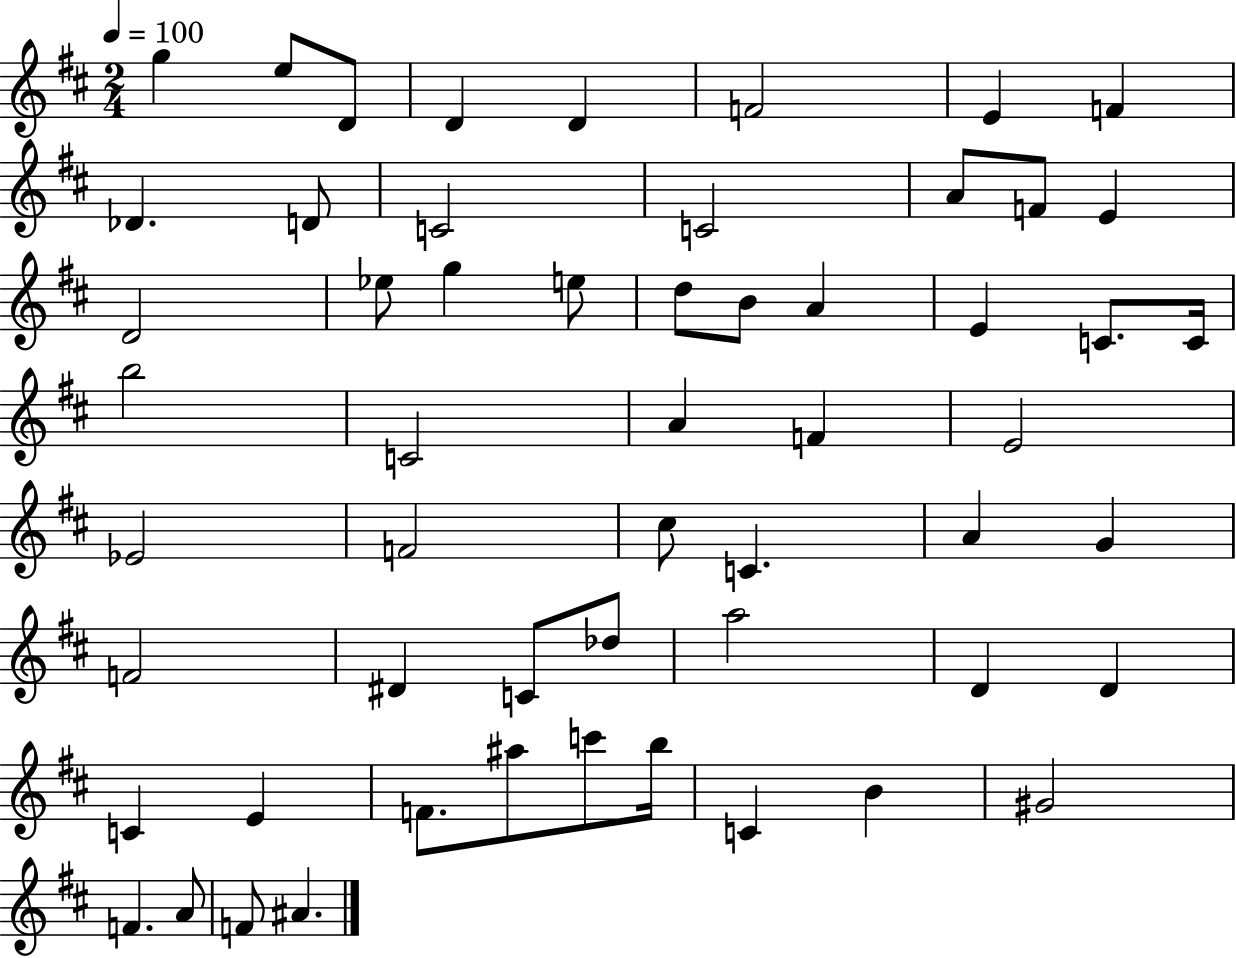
X:1
T:
M:2/4
L:1/8
Q:1/4=100
K:D
g2 e D | D2 D2 | =F4 | E2 =F2 |
_D3 =D | =C4 | =C4 | A =F E2 |
D4 | _e g2 =e | d B A2 | E2 =C3/2 =C/2 |
b4 | =C4 | A2 =F2 | E4 |
_E4 | =F4 | c =C3 | A2 G2 |
=F4 | ^D2 =C _d | a4 | D2 D2 |
=C2 E2 | =F3/2 ^a =c' b/2 | =C2 B2 | ^G4 |
=F3 A | =F ^A3 |]